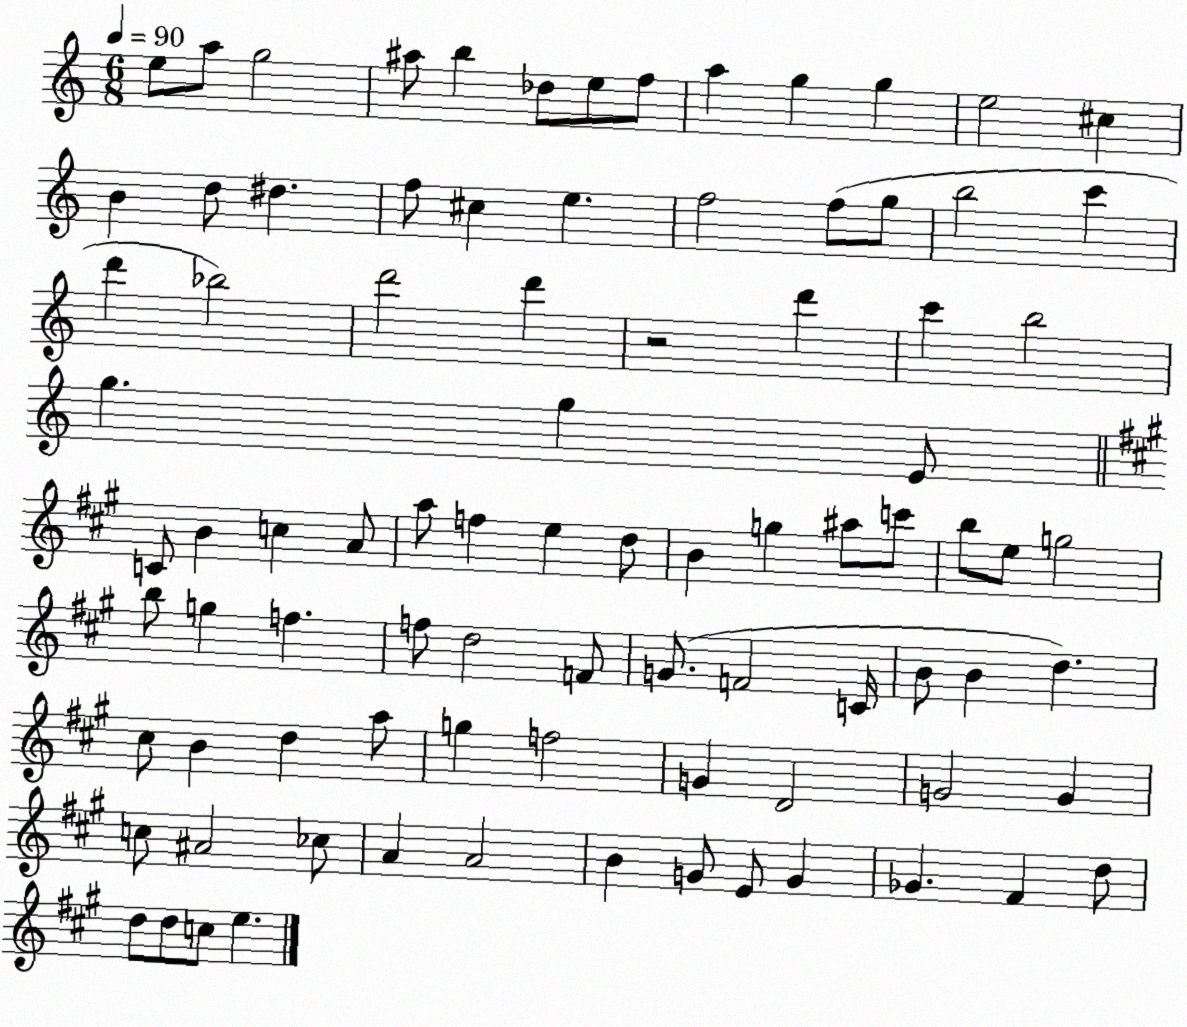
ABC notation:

X:1
T:
M:6/8
L:1/8
Q:1/4=90
K:C
e a g4 | ^a b2 _d e f | a2 g2 g2 | e4 ^c2 |
B2 d ^d3 | f ^c2 e3 | f4 (f g | b4 c'2 |
d'2 _b4) | d'4 d'2 | z4 d'2 | c'2 b4 |
g3 g2 E ||
K:A
=C B2 =c2 A | a =f2 e2 d | B2 =g2 ^a =c' | b e =g4 |
b =g2 =f3 | =f d4 =F | (=G3/2 =F4 =C/2 | B B2 d3) |
c B2 d2 a | =g2 =f4 | =G2 D4 | =G4 =G2 |
=c ^A4 _c | A2 A4 | B2 =G E =G2 | _G3 F2 d |
d d =c e3 |]